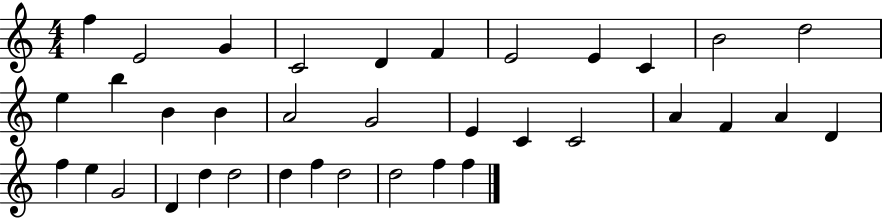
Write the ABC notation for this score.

X:1
T:
M:4/4
L:1/8
K:C
f2 E4 G2 | C4 D2 F2 | E4 E2 C2 | B4 d4 |
e2 b2 B2 B2 | A4 G4 | E2 C2 C4 | A2 F2 A2 D2 |
f2 e2 G4 | D2 d2 d4 | d2 f2 d4 | d4 f2 f2 |]